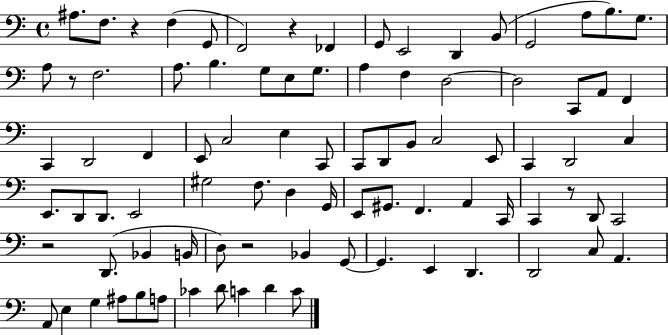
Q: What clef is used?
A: bass